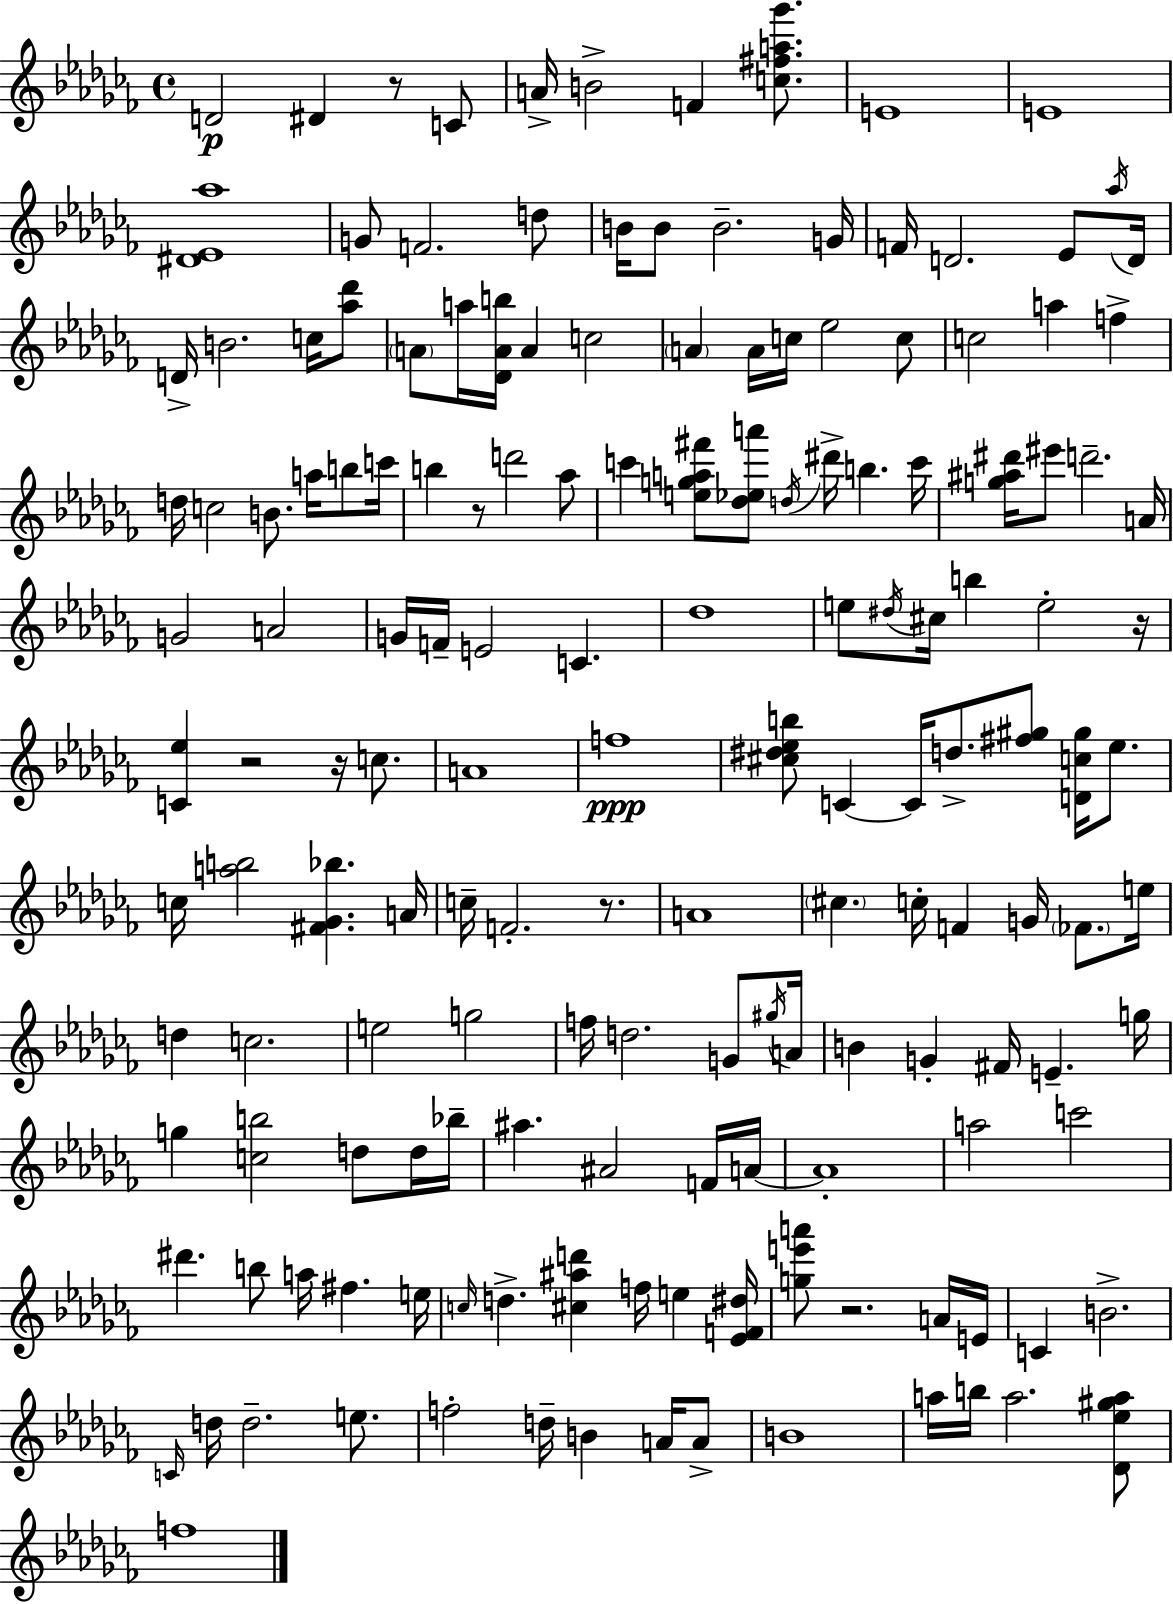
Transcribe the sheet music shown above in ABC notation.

X:1
T:
M:C
L:1/8
K:Abm
!p!=D4 ^D2 z =C | !accent!=A/2 !accent!=B4 =F2 [=c^f=ag']3/2 | =E8 | =E8 |
[^DEa]8 | =G =F6 =d | =B/2 =B !tenuto!=B6 =G/2 | =F/2 =D6 E {/a/2} =D/2 |
!accent!=D/2 =B6 =c/2 [a_d'] | =A =a/2 [D=A=b]/2 =A2 =c4 | =A2 =A/2 =c/2 e4 =c | =c4 =a2 !accent!=f2 |
=d/2 =c4 =B3/2 =a/2 =b =c'/2 | =b2 z =d'4 a | =c'2 [=e=g=a^f'] [d_e=a'] {/=d/2} !accent!^d'/2 =b3 =c'/2 | [=g^a^d']/2 ^e' !tenuto!=d'6 =A/2 |
=G4 =A4 | =G/2 !tenuto!=F/2 =E4 =C3 | d8 | =e {/^d/2} ^c/2 =b2 .=e4 z/2 |
[=Ce]2 z4 z/2 =c3/2 | =A8 | !ppp!=f8 | [^c^de=b] =C2- =C/2 !accent!=d3/2 [^f^g] [=D=c^g]/2 e3/2 |
=c/2 [=a=b]4 [^FG_b]3 =A/2 | !tenuto!=c/2 .=F6 z3/2 | =A8 | ^c3 .=c/2 =F2 =G/2 _F3/2 =e/2 |
=d2 =c6 | =e4 =g4 | =f/2 =d6 =G {/^g/2} =A/2 | =B2 .=G2 ^F/2 !tenuto!=E3 =g/2 |
=g2 [=c=b]4 =d =d/2 !tenuto!_b/2 | ^a3 ^A4 =F/2 =A/2- | .=A8 | =a4 =c'4 |
^d'3 =b =a/2 ^f3 =e/2 | {=c/2} !accent!=d3 [^c^a=d']2 =f/2 =e2 [_E=F^d]/2 | [=g=e'=a'] z6 =A/2 =E/2 | =C2 !accent!=B6 |
{=C/2} =d/2 !tenuto!=d6 =e3/2 | .=f4 !tenuto!=d/2 =B2 =A/2 !accent!=A | =B8 | =a/2 =b/2 =a6 [De^g=a] |
=f8 |]